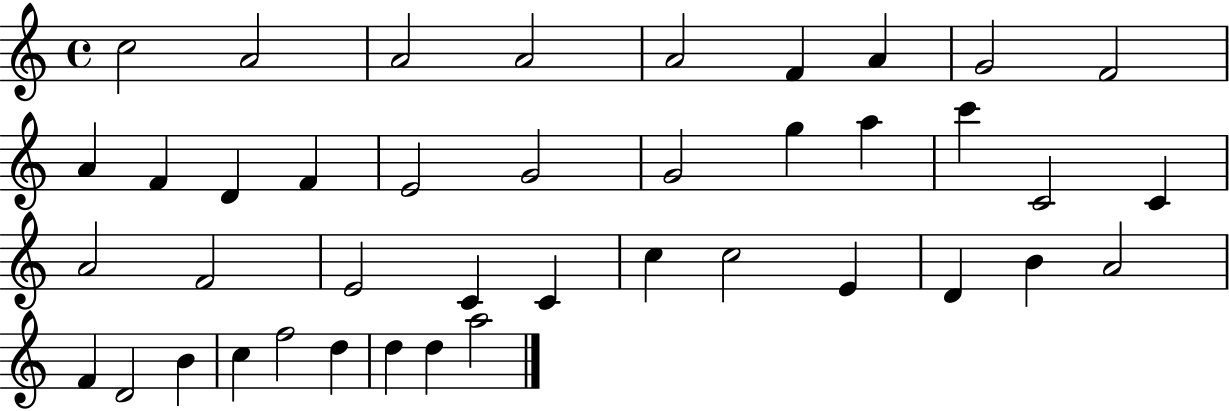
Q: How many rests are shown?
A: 0